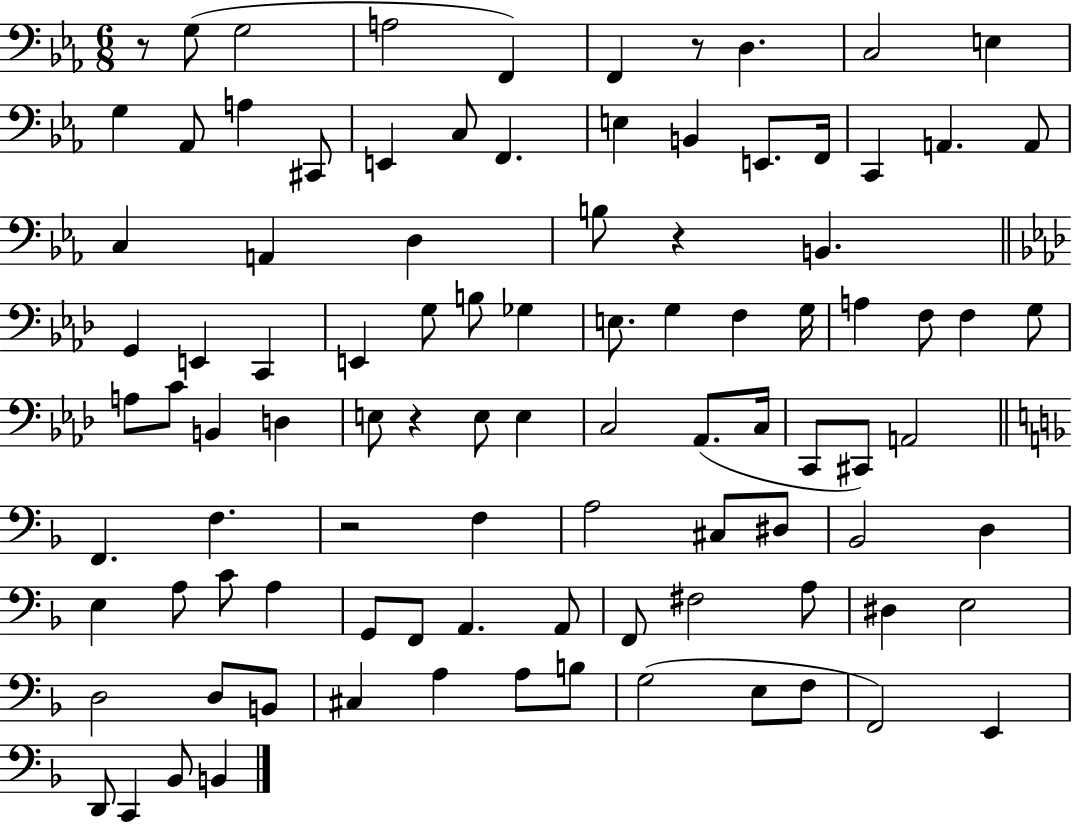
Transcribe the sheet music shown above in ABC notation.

X:1
T:
M:6/8
L:1/8
K:Eb clef=bass
z (G, G,4 | =A,4 F,,2) | F,,2 z D,3 | C,4 =E,2 |
G,2 A,, =A,2 ^C,, | =E,,2 C, F,,3 | =E,2 =B,,2 =E,,3/2 F,,/2 | C,,2 =A,,3 =A,, |
C,2 =A,,2 D,2 | =B, z2 =B,,3 ||
K:Fm clef=bass
G,,2 =E,,2 C,,2 | =E,,2 G, =B, _G,2 | =E,3/2 G,2 F,2 G,/2 | =A,2 F, F,2 G, |
=A, C =B,,2 =D,2 | =E, z2 =E, =E,2 | C,4 (A,,3/2 C,/2 | C,, ^C,,) =A,,4 ||
K:F clef=bass
F,,3 F,3 | z4 F,2 | A,4 ^C, ^D, | B,,4 D,2 |
E,2 A, C A,2 | G,, F,, A,,3 A,, | F,, ^F,4 A, | ^D,2 E,4 |
D,4 D, =B,, | ^C,2 A,2 A, =B, | (G,4 E, F, | F,,4) E,,2 |
D,, C,,2 B,, =B,,2 |]